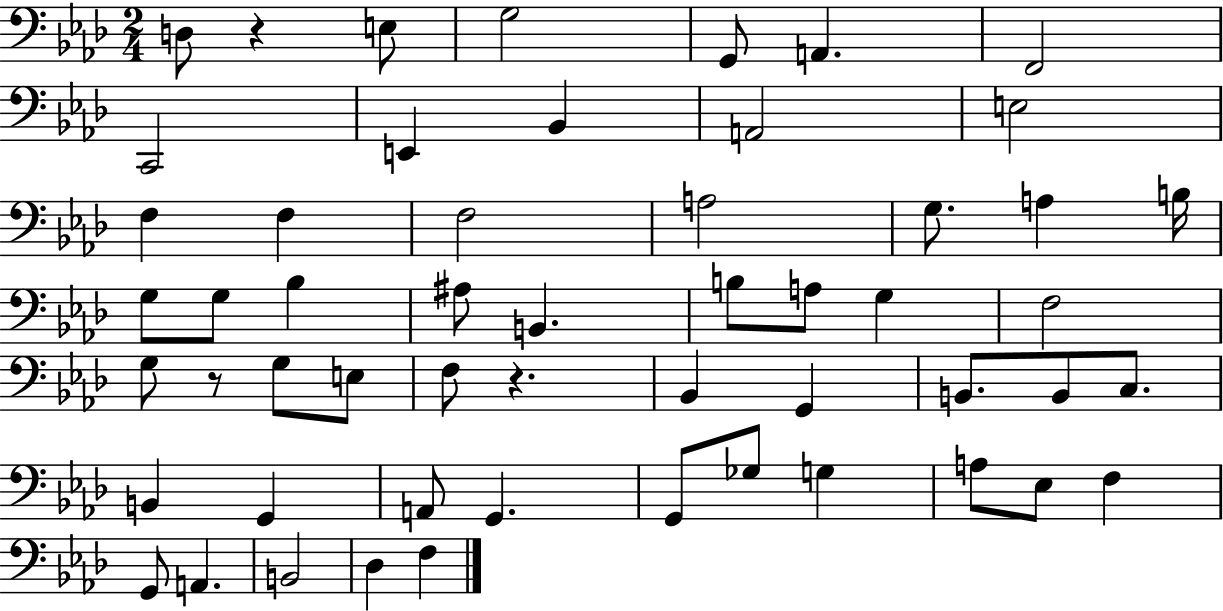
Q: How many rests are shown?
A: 3